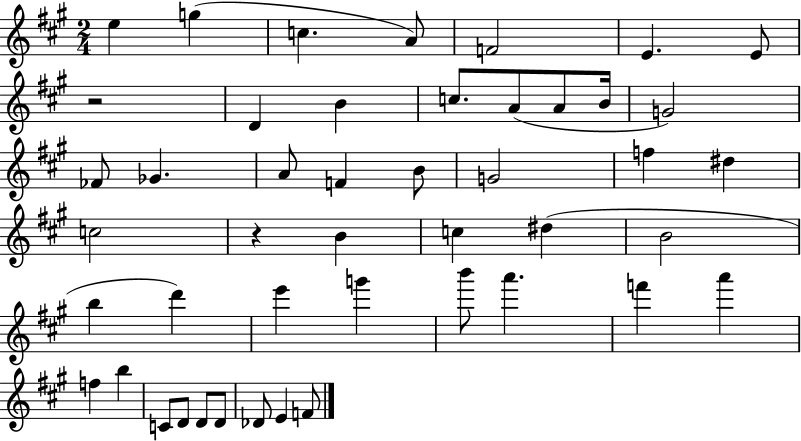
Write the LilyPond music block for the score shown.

{
  \clef treble
  \numericTimeSignature
  \time 2/4
  \key a \major
  e''4 g''4( | c''4. a'8) | f'2 | e'4. e'8 | \break r2 | d'4 b'4 | c''8. a'8( a'8 b'16 | g'2) | \break fes'8 ges'4. | a'8 f'4 b'8 | g'2 | f''4 dis''4 | \break c''2 | r4 b'4 | c''4 dis''4( | b'2 | \break b''4 d'''4) | e'''4 g'''4 | b'''8 a'''4. | f'''4 a'''4 | \break f''4 b''4 | c'8 d'8 d'8 d'8 | des'8 e'4 f'8 | \bar "|."
}